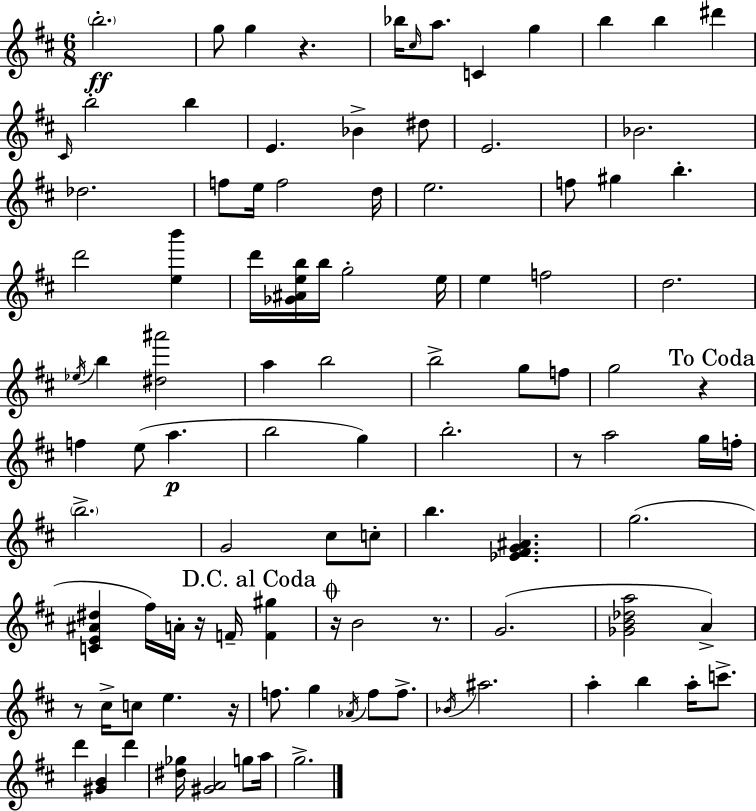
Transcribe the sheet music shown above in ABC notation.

X:1
T:
M:6/8
L:1/8
K:D
!ff!.b6 | g g2 z3 | _b/2 {c/2} a3/2 =C2 g2 | b2 b2 ^d'2 |
{C/2} .b4 b2 | E3 !accent!_B2 ^d | E6 | _B6 |
_d6 | =f e/2 =f4 d/2 | e6 | =f ^g2 .b3 |
d'4 [eb']2 | d'/2 [_G^Aeb]/2 b/2 .=g4 e/2 | e2 =f4 | d6 |
{/_e/2} b2 [^d^a']4 | a2 b4 | !accent!b4 g =f | g4 z2 "^To Coda"|
=f2 (e !p!a3 | b4 g2) | .b6 | z a4 g/2 .=f/2 |
!accent!b6 | G4 c .=c | b3 [_EFG^A]3 | (g6 |
[=CE^A^d]2 f/2) .=A/2 z/2 !tenuto!=F/2 [=F^g]2 "^D.C. al Coda"| !coda!z/2 B4 z3/2 | (G6 | [_GB_da]4 !accent!A2) |
z !accent!c/2 =c e3 z/2 | =f3/2 g2 {/_A/2} =f !accent!=f3/2 | {/_B/2} ^a6 | .a2 b2 .a/2 !accent!=c'3/2 |
d'2 [^GB]2 d'2 | [^d_g]/2 [^GA]4 =g a/2 | !accent!g6 |]